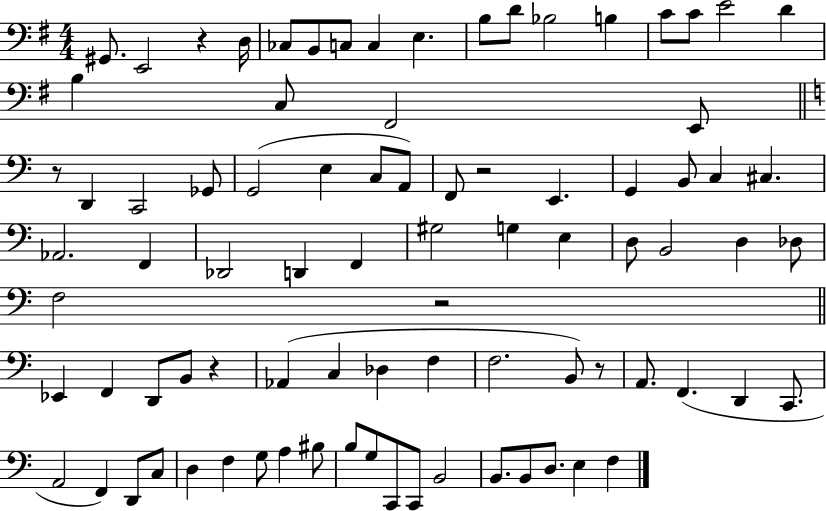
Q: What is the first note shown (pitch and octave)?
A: G#2